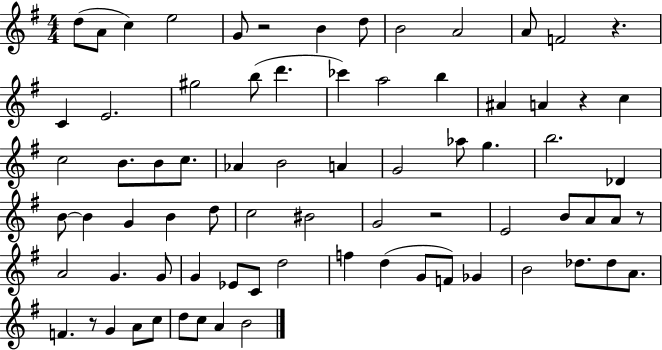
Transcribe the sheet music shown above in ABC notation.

X:1
T:
M:4/4
L:1/8
K:G
(d A c2) e4 | G z4 B2 d | B4 A4 | A =F4 z3 |
C2 E6 | ^g4 (b d'3 | _c'2) a4 b2 | ^A2 =A2 z2 c2 |
c4 B3/2 B c3/2 | _A2 B4 =A2 | G4 _a g3 | b6 _D2 |
B- B2 G2 B2 d | c4 ^B4 | G4 z4 | E4 B A A z |
A4 G3 G | G2 _E C d4 | =f2 (d2 G =F) _G2 | B4 _d3/2 _d A3/2 |
=F3 z G2 A c | d c A2 B4 |]